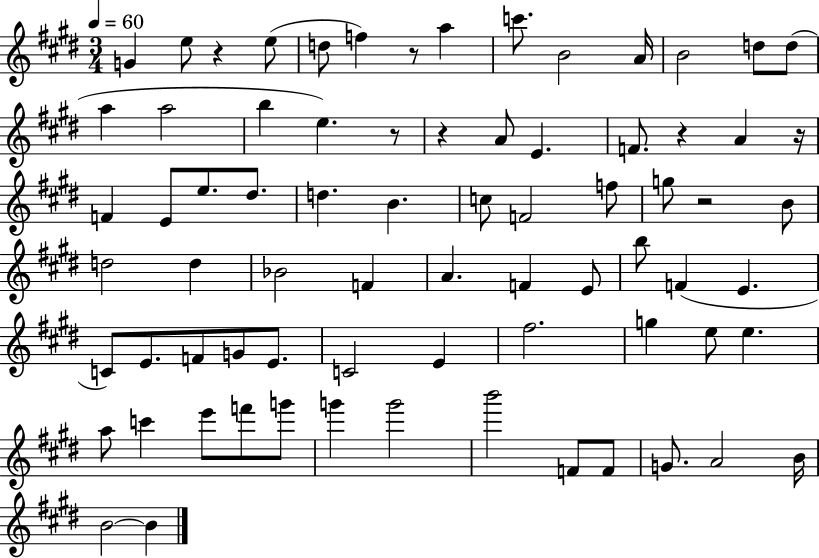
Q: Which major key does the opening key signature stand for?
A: E major